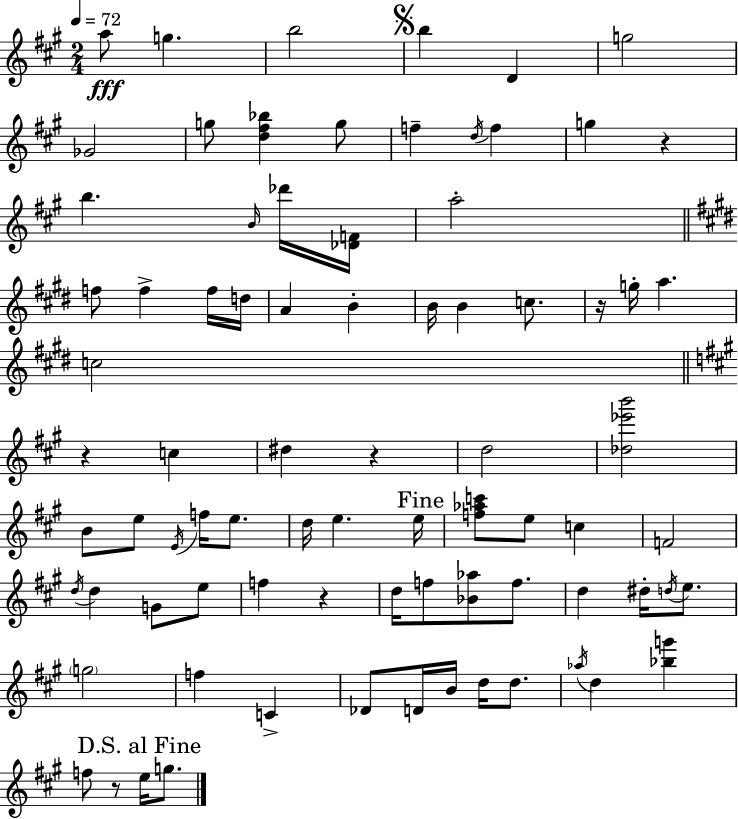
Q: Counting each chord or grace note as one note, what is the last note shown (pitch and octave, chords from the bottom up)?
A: G5